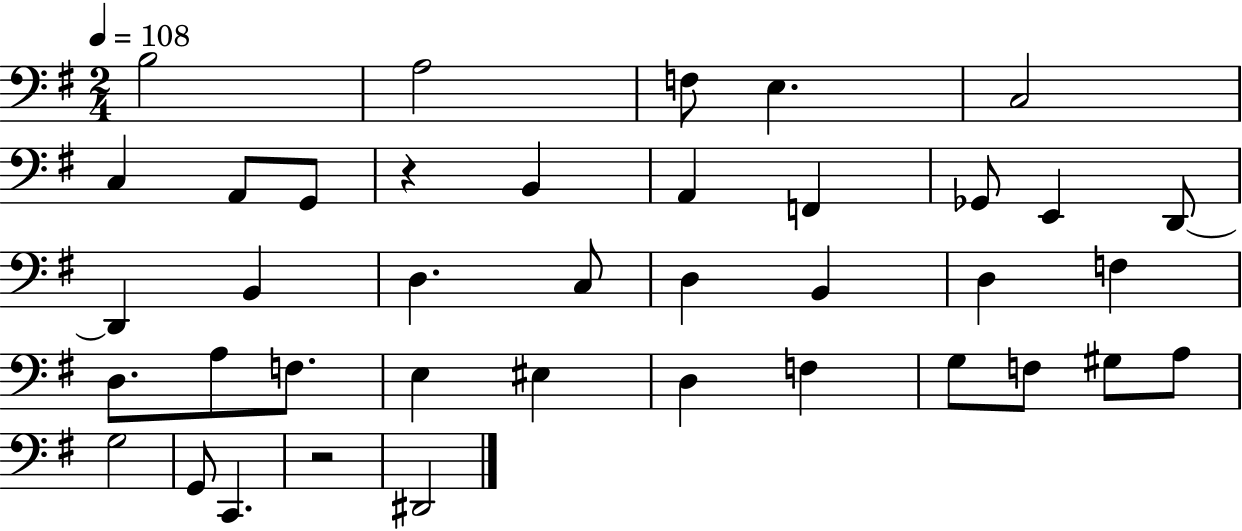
X:1
T:
M:2/4
L:1/8
Q:1/4=108
K:G clef=bass
B,4 | A,4 | =F, E,3 | C,4 |
C,2 A,, G,, | z2 B,,2 | A,,2 =F,,2 | _G,, E,,2 D,,- |
D,,2 B,,2 | D,3 C, | D,2 B,,2 | D,2 =F,2 |
D,3/2 A, =F,3/2 | E,2 ^E,2 | D,2 =F,2 | G, =F, ^G, A, |
G,4 | G,, C,,3 | z4 | ^D,,4 |]